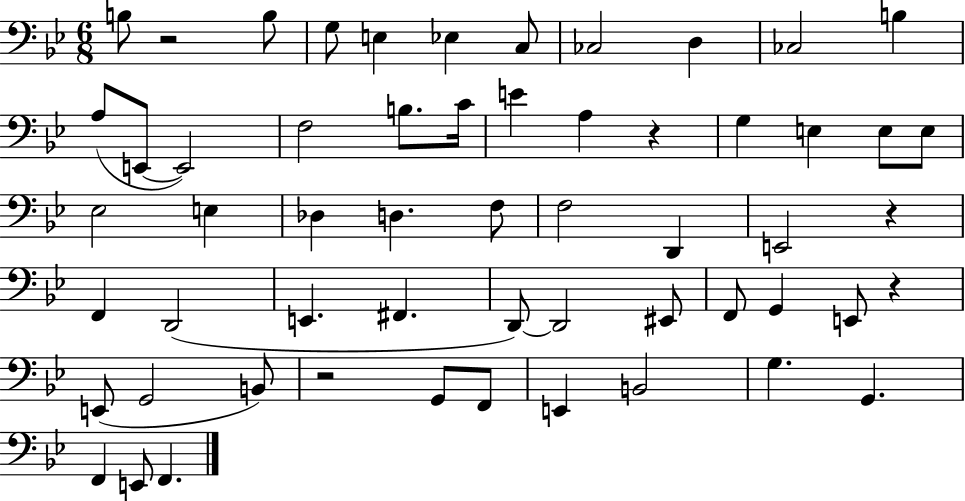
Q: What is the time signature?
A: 6/8